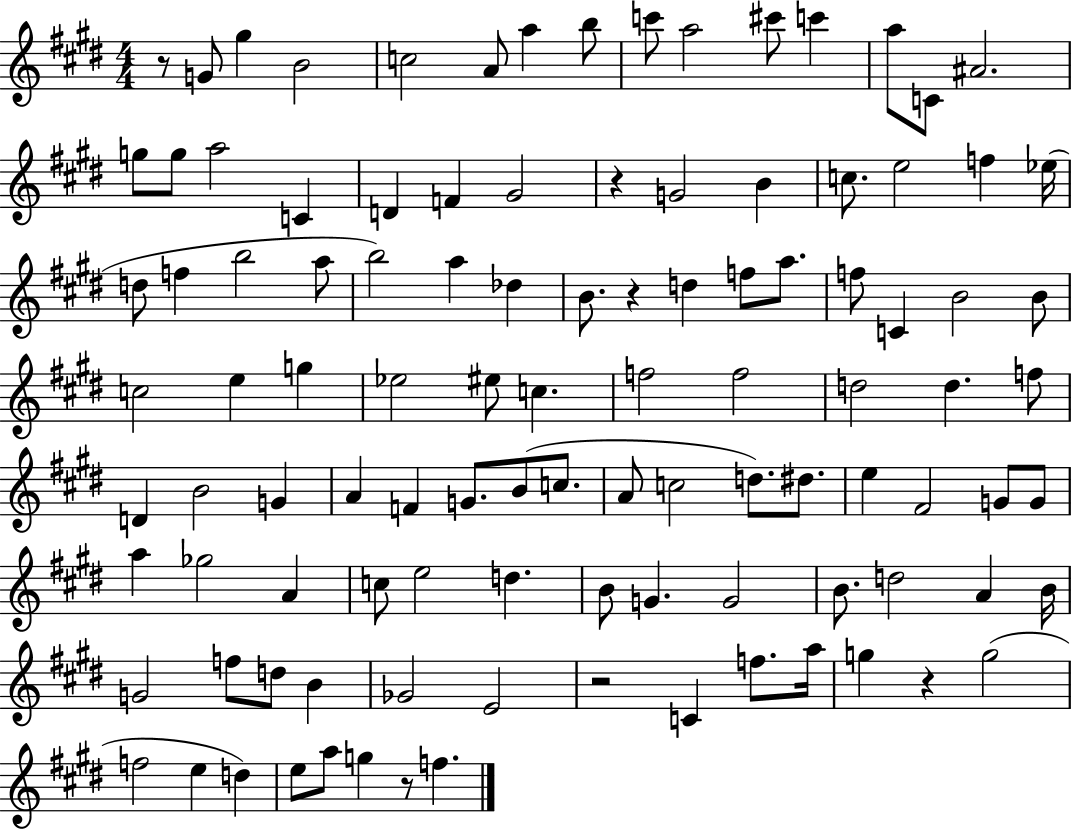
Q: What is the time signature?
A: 4/4